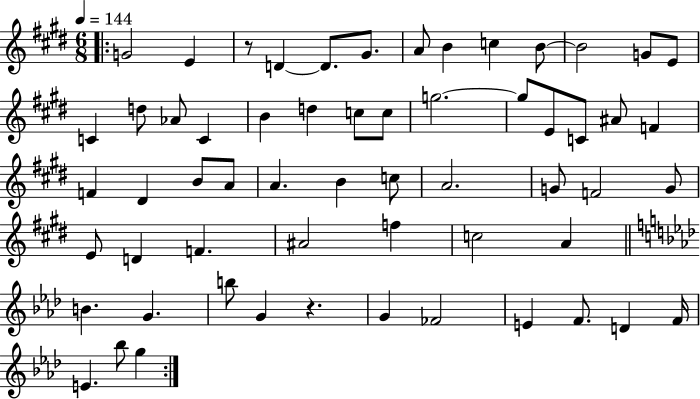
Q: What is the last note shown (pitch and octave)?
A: G5